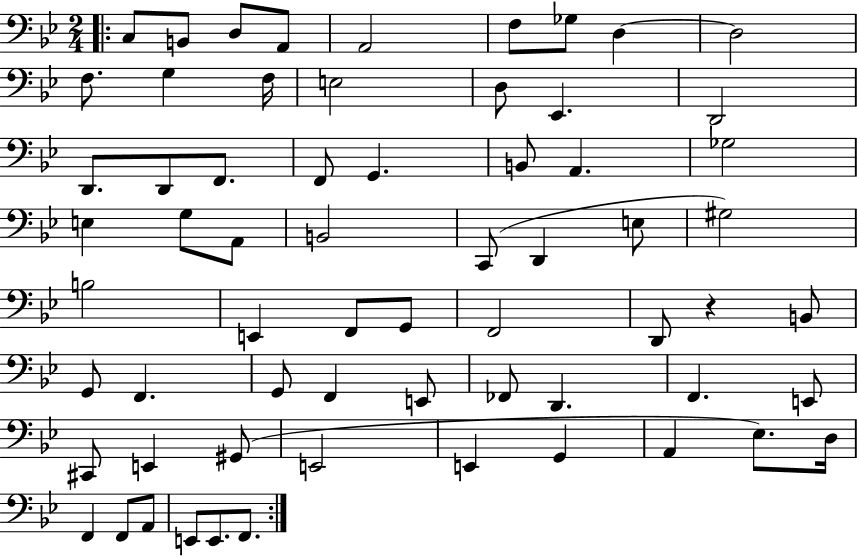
{
  \clef bass
  \numericTimeSignature
  \time 2/4
  \key bes \major
  \repeat volta 2 { \bar ".|:" c8 b,8 d8 a,8 | a,2 | f8 ges8 d4~ | d2 | \break f8. g4 f16 | e2 | d8 ees,4. | d,2 | \break d,8. d,8 f,8. | f,8 g,4. | b,8 a,4. | ges2 | \break e4 g8 a,8 | b,2 | c,8( d,4 e8 | gis2) | \break b2 | e,4 f,8 g,8 | f,2 | d,8 r4 b,8 | \break g,8 f,4. | g,8 f,4 e,8 | fes,8 d,4. | f,4. e,8 | \break cis,8 e,4 gis,8( | e,2 | e,4 g,4 | a,4 ees8.) d16 | \break f,4 f,8 a,8 | e,8 e,8. f,8. | }
}